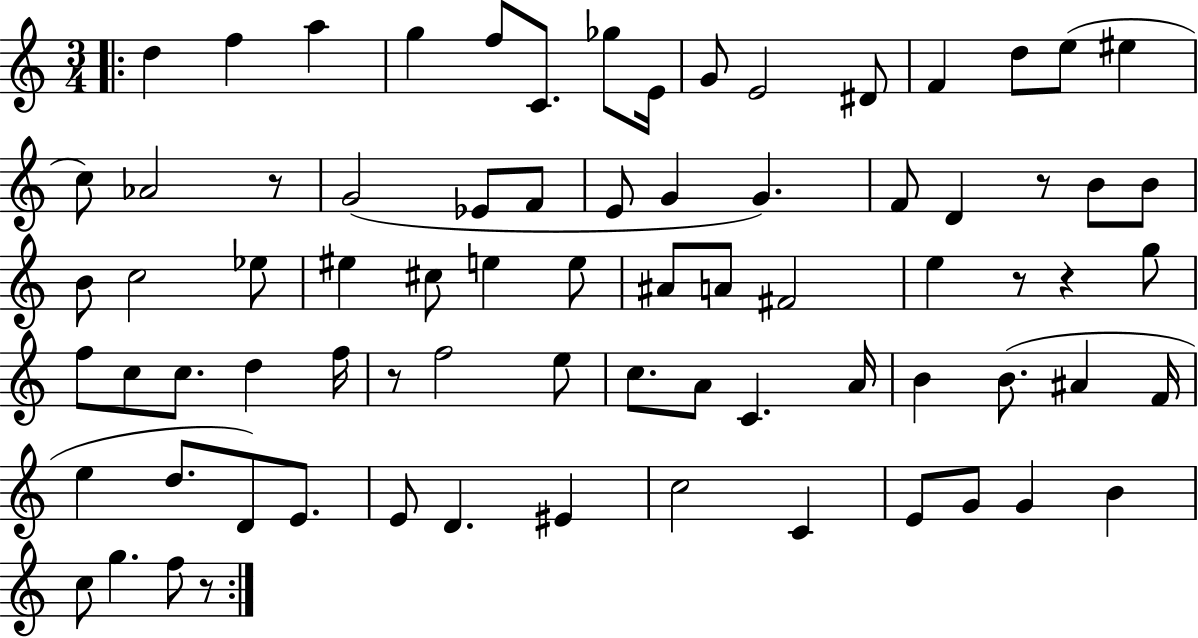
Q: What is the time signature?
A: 3/4